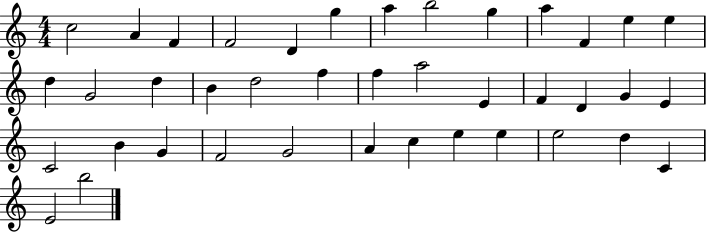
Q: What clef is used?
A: treble